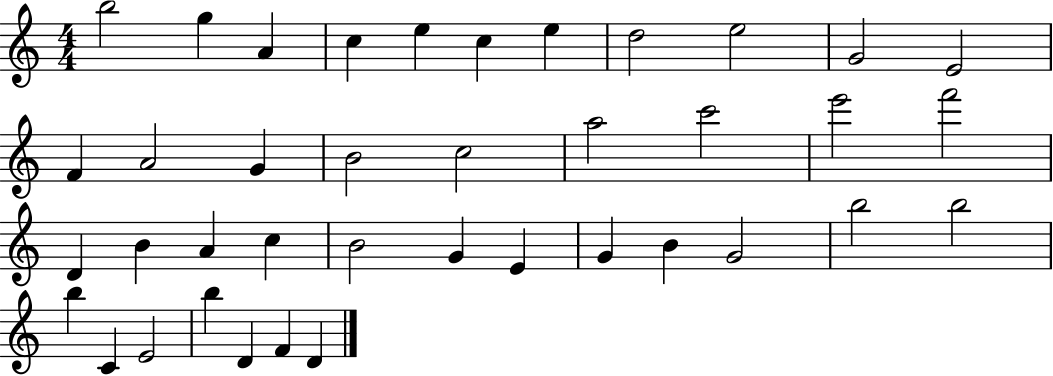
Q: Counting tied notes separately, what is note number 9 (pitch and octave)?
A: E5